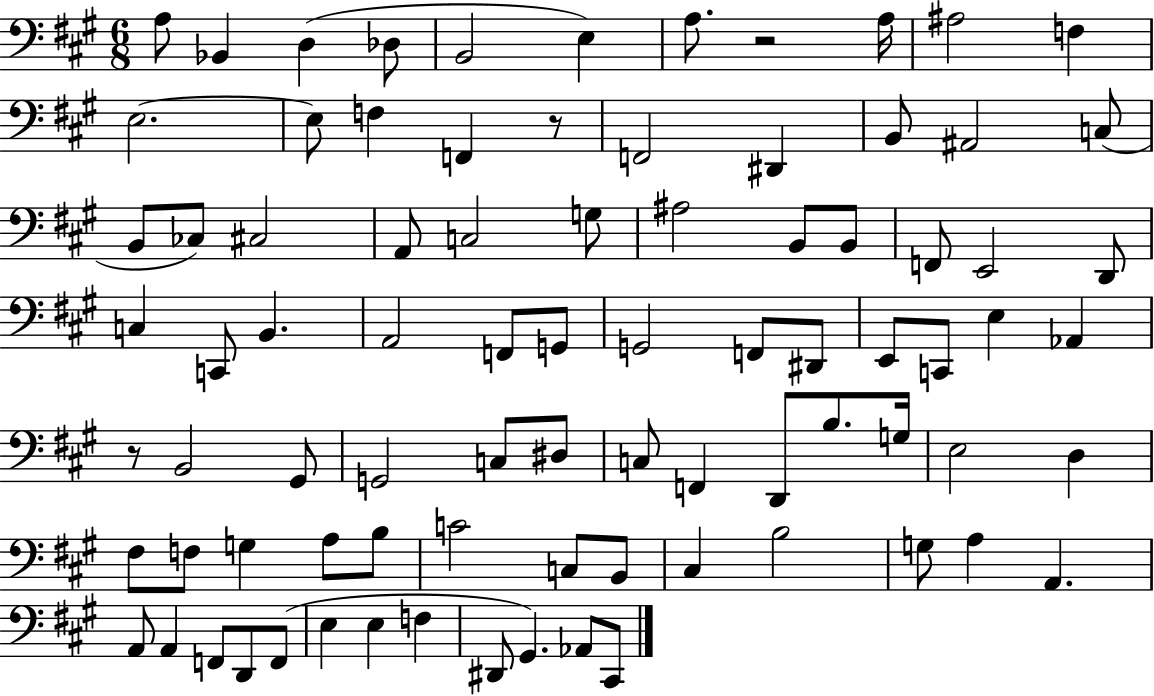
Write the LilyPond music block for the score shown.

{
  \clef bass
  \numericTimeSignature
  \time 6/8
  \key a \major
  a8 bes,4 d4( des8 | b,2 e4) | a8. r2 a16 | ais2 f4 | \break e2.~ | e8 f4 f,4 r8 | f,2 dis,4 | b,8 ais,2 c8( | \break b,8 ces8) cis2 | a,8 c2 g8 | ais2 b,8 b,8 | f,8 e,2 d,8 | \break c4 c,8 b,4. | a,2 f,8 g,8 | g,2 f,8 dis,8 | e,8 c,8 e4 aes,4 | \break r8 b,2 gis,8 | g,2 c8 dis8 | c8 f,4 d,8 b8. g16 | e2 d4 | \break fis8 f8 g4 a8 b8 | c'2 c8 b,8 | cis4 b2 | g8 a4 a,4. | \break a,8 a,4 f,8 d,8 f,8( | e4 e4 f4 | dis,8 gis,4.) aes,8 cis,8 | \bar "|."
}